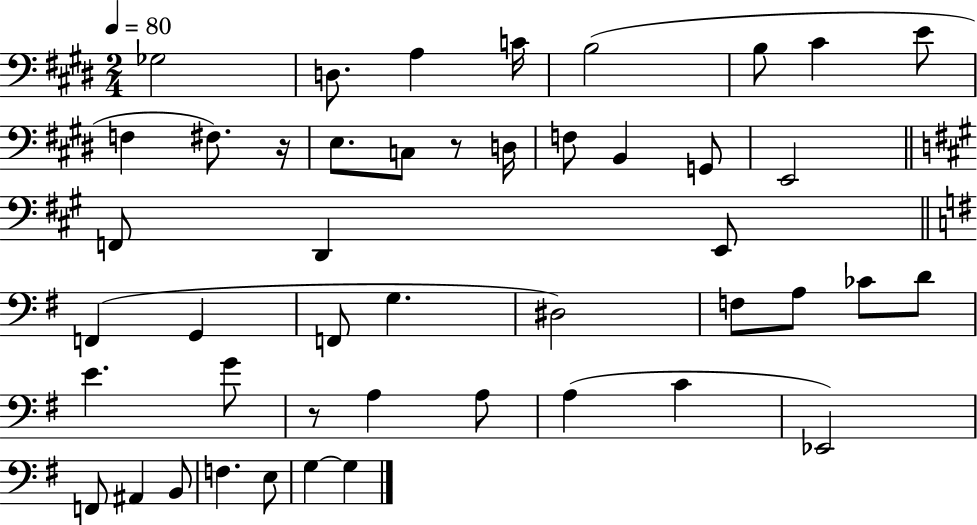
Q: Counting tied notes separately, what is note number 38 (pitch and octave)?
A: A#2